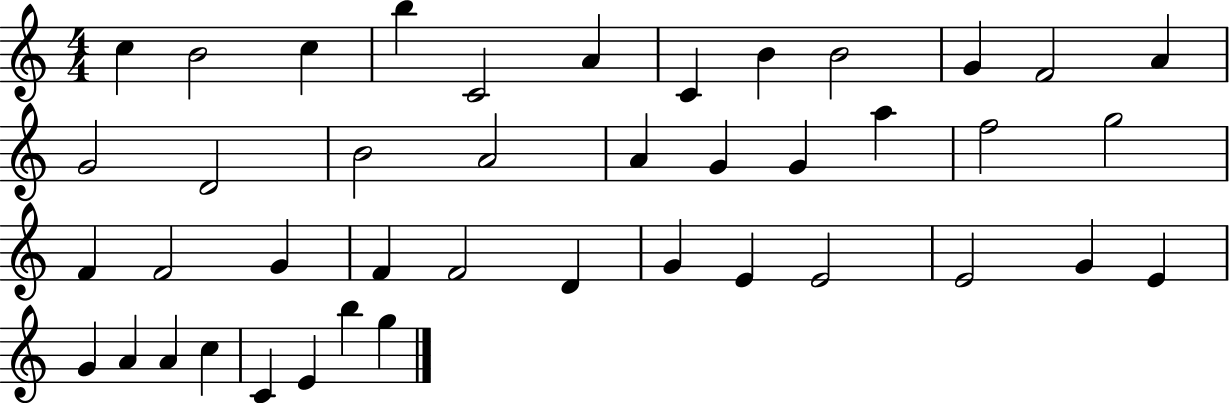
X:1
T:
M:4/4
L:1/8
K:C
c2 B4 c2 | b2 C4 A2 | C2 B2 B4 | G2 F4 A2 |
G4 D4 | B4 A4 | A2 G2 G2 a2 | f4 g4 |
F2 F4 G2 | F2 F4 D2 | G2 E2 E4 | E4 G2 E2 |
G2 A2 A2 c2 | C2 E2 b2 g2 |]